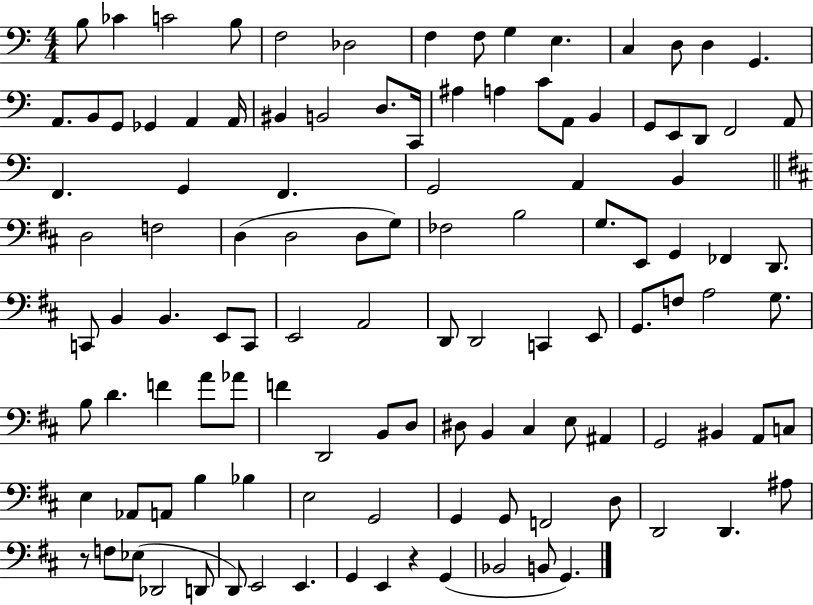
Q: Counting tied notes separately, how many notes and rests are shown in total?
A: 115